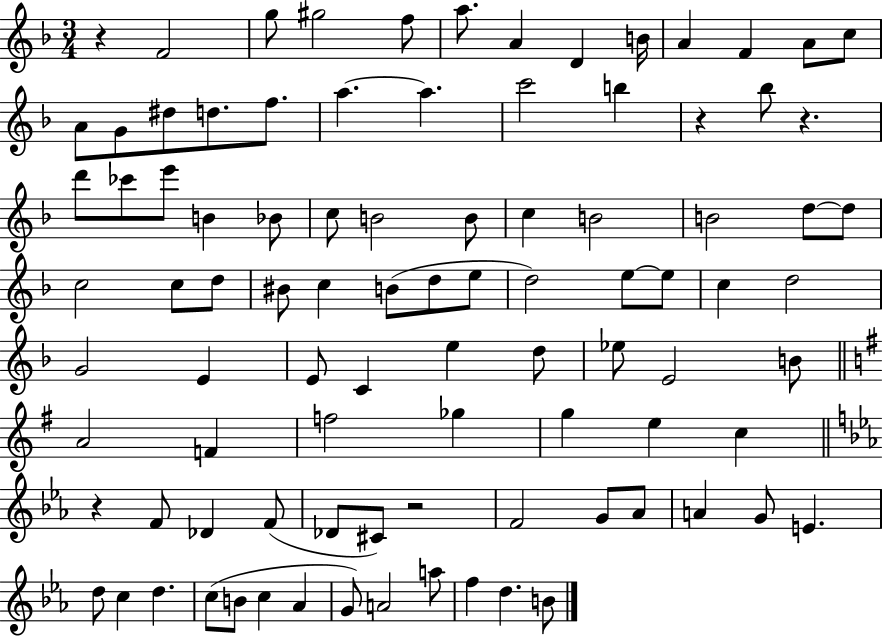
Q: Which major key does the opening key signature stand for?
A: F major